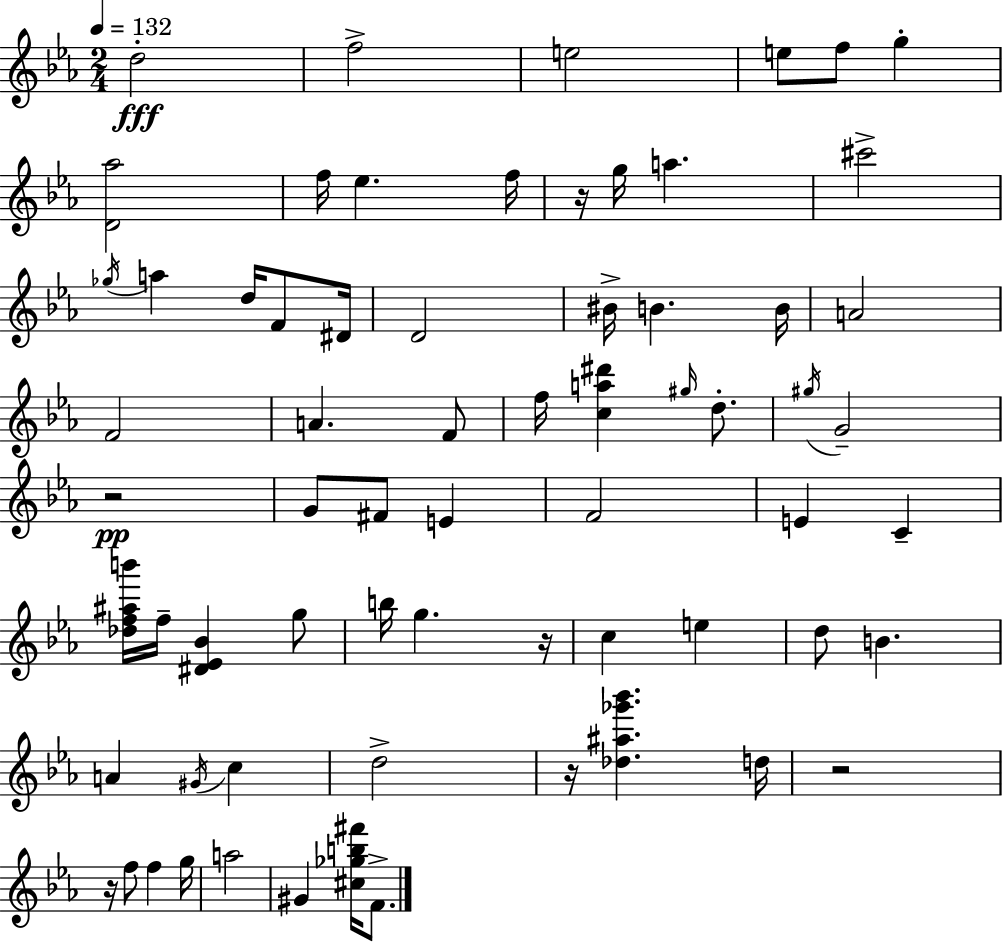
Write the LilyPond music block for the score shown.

{
  \clef treble
  \numericTimeSignature
  \time 2/4
  \key ees \major
  \tempo 4 = 132
  d''2-.\fff | f''2-> | e''2 | e''8 f''8 g''4-. | \break <d' aes''>2 | f''16 ees''4. f''16 | r16 g''16 a''4. | cis'''2-> | \break \acciaccatura { ges''16 } a''4 d''16 f'8 dis'16 | d'2 | bis'16-> b'4. b'16 | a'2 | \break f'2 | a'4. f'8 | f''16 <c'' a'' dis'''>4 \grace { gis''16 } d''8.-. | \acciaccatura { gis''16 } g'2-- | \break r2\pp | g'8 fis'8 e'4 | f'2 | e'4 c'4-- | \break <des'' f'' ais'' b'''>16 f''16-- <dis' ees' bes'>4 g''8 | b''16 g''4. r16 | c''4 e''4 | d''8 b'4. | \break a'4 \acciaccatura { gis'16 } c''4 | d''2-> | r16 <des'' ais'' ges''' bes'''>4. d''16 | r2 | \break r16 f''8 f''4 g''16 | a''2 | gis'4 <cis'' ges'' b'' fis'''>16 f'8.-> | \bar "|."
}